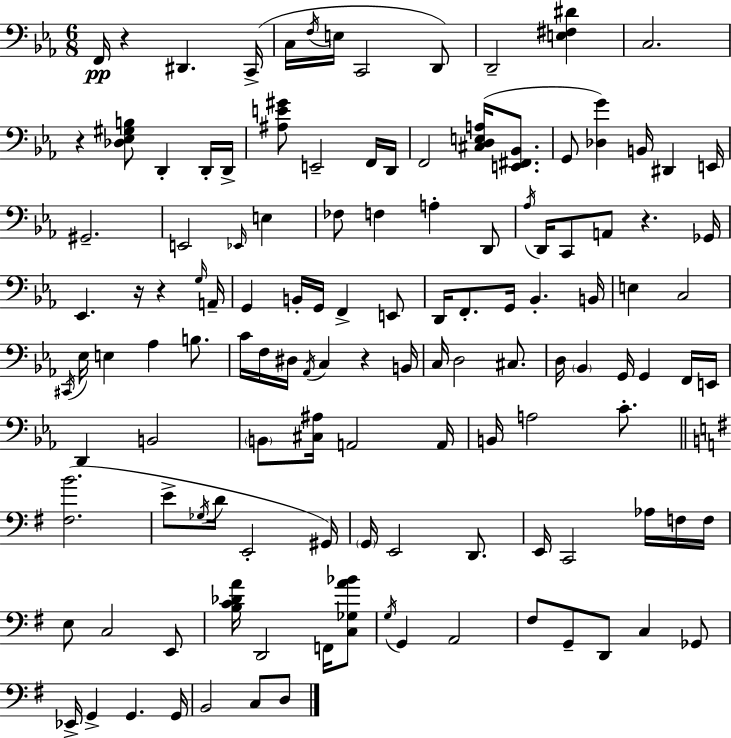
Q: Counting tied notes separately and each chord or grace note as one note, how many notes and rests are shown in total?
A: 126